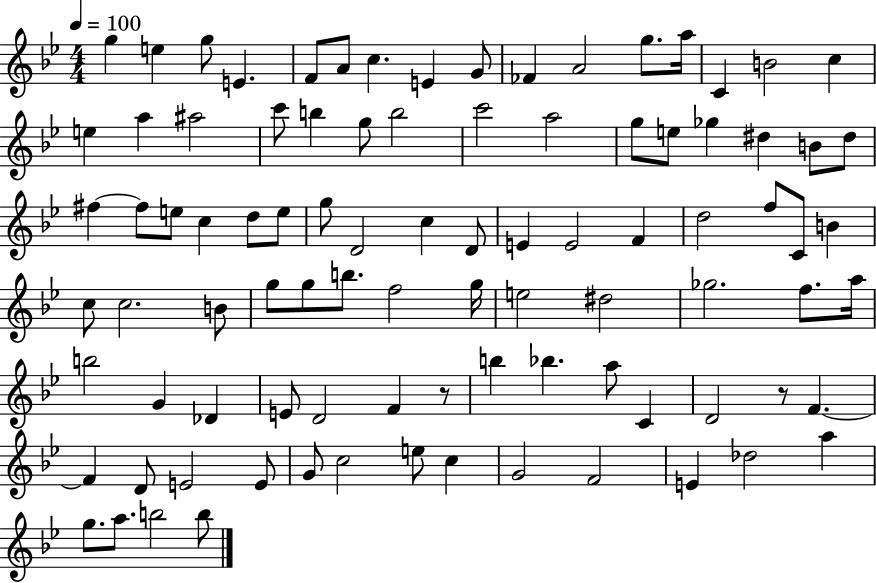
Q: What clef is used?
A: treble